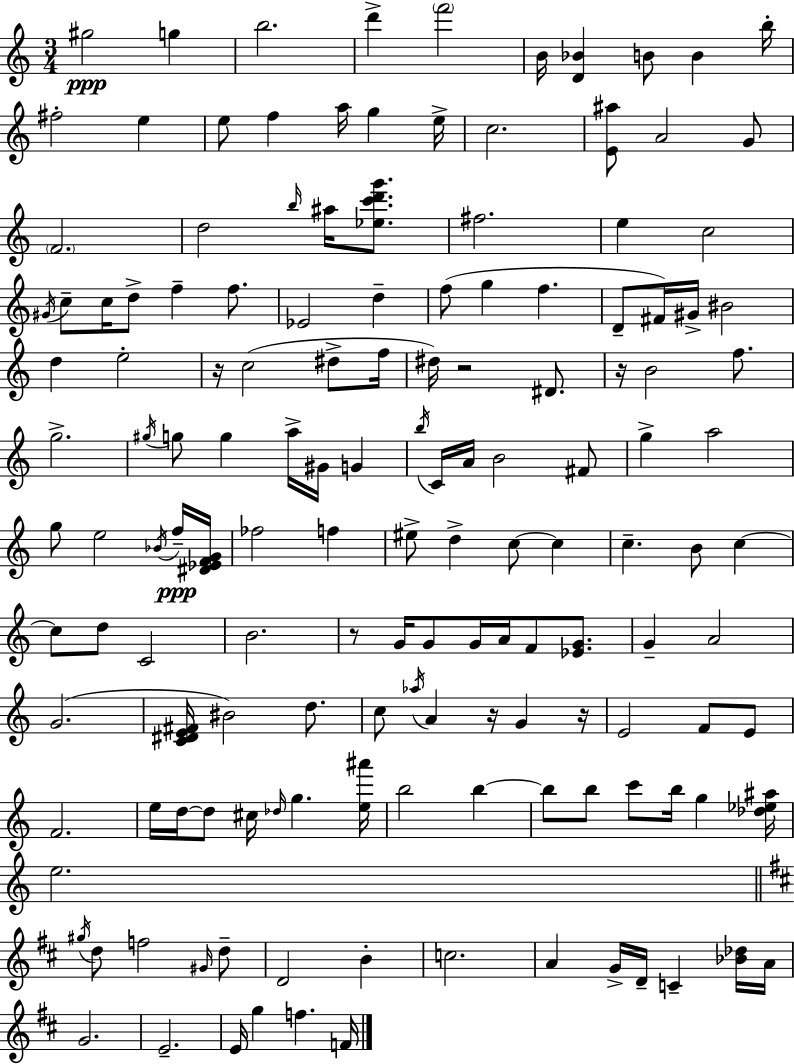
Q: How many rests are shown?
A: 6